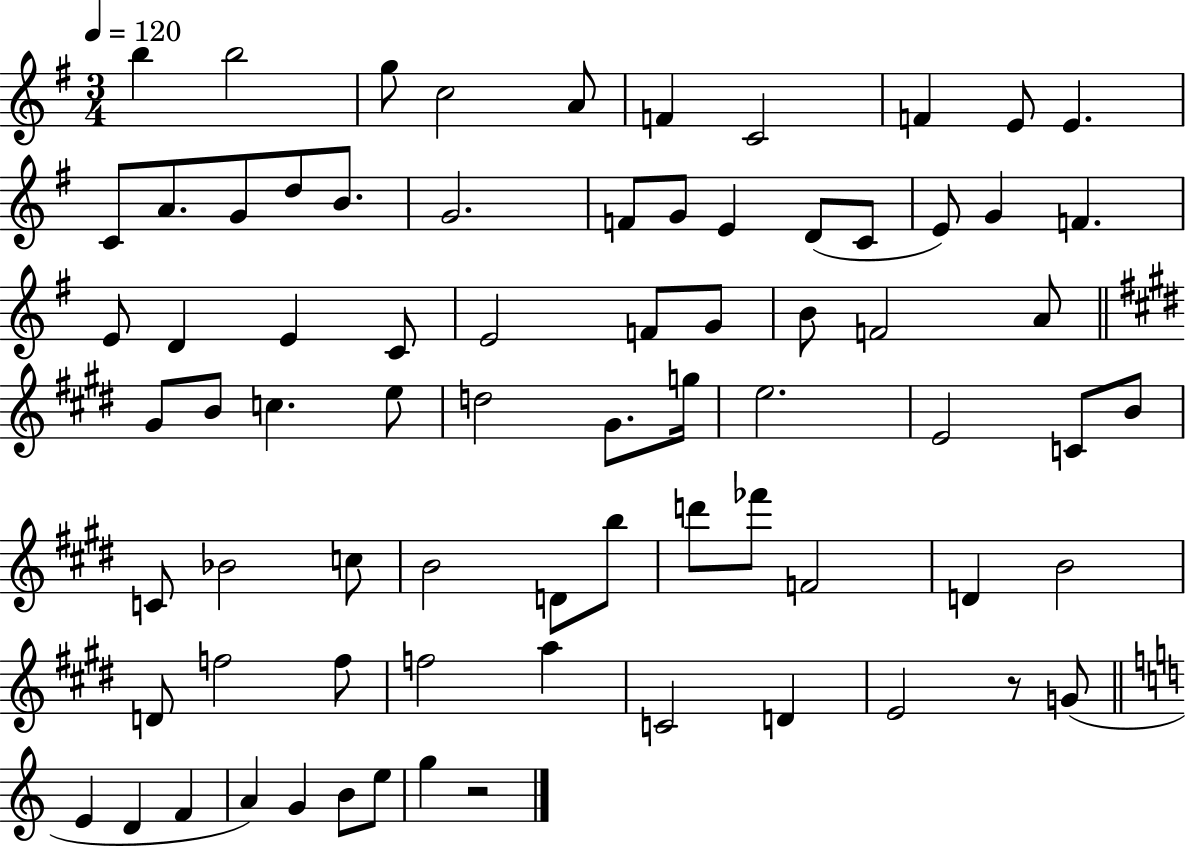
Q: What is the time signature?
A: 3/4